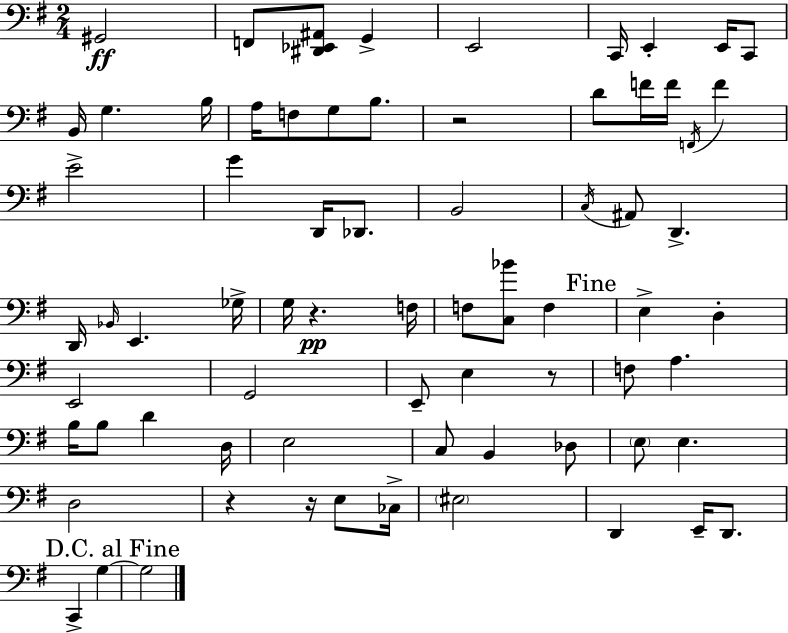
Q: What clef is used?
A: bass